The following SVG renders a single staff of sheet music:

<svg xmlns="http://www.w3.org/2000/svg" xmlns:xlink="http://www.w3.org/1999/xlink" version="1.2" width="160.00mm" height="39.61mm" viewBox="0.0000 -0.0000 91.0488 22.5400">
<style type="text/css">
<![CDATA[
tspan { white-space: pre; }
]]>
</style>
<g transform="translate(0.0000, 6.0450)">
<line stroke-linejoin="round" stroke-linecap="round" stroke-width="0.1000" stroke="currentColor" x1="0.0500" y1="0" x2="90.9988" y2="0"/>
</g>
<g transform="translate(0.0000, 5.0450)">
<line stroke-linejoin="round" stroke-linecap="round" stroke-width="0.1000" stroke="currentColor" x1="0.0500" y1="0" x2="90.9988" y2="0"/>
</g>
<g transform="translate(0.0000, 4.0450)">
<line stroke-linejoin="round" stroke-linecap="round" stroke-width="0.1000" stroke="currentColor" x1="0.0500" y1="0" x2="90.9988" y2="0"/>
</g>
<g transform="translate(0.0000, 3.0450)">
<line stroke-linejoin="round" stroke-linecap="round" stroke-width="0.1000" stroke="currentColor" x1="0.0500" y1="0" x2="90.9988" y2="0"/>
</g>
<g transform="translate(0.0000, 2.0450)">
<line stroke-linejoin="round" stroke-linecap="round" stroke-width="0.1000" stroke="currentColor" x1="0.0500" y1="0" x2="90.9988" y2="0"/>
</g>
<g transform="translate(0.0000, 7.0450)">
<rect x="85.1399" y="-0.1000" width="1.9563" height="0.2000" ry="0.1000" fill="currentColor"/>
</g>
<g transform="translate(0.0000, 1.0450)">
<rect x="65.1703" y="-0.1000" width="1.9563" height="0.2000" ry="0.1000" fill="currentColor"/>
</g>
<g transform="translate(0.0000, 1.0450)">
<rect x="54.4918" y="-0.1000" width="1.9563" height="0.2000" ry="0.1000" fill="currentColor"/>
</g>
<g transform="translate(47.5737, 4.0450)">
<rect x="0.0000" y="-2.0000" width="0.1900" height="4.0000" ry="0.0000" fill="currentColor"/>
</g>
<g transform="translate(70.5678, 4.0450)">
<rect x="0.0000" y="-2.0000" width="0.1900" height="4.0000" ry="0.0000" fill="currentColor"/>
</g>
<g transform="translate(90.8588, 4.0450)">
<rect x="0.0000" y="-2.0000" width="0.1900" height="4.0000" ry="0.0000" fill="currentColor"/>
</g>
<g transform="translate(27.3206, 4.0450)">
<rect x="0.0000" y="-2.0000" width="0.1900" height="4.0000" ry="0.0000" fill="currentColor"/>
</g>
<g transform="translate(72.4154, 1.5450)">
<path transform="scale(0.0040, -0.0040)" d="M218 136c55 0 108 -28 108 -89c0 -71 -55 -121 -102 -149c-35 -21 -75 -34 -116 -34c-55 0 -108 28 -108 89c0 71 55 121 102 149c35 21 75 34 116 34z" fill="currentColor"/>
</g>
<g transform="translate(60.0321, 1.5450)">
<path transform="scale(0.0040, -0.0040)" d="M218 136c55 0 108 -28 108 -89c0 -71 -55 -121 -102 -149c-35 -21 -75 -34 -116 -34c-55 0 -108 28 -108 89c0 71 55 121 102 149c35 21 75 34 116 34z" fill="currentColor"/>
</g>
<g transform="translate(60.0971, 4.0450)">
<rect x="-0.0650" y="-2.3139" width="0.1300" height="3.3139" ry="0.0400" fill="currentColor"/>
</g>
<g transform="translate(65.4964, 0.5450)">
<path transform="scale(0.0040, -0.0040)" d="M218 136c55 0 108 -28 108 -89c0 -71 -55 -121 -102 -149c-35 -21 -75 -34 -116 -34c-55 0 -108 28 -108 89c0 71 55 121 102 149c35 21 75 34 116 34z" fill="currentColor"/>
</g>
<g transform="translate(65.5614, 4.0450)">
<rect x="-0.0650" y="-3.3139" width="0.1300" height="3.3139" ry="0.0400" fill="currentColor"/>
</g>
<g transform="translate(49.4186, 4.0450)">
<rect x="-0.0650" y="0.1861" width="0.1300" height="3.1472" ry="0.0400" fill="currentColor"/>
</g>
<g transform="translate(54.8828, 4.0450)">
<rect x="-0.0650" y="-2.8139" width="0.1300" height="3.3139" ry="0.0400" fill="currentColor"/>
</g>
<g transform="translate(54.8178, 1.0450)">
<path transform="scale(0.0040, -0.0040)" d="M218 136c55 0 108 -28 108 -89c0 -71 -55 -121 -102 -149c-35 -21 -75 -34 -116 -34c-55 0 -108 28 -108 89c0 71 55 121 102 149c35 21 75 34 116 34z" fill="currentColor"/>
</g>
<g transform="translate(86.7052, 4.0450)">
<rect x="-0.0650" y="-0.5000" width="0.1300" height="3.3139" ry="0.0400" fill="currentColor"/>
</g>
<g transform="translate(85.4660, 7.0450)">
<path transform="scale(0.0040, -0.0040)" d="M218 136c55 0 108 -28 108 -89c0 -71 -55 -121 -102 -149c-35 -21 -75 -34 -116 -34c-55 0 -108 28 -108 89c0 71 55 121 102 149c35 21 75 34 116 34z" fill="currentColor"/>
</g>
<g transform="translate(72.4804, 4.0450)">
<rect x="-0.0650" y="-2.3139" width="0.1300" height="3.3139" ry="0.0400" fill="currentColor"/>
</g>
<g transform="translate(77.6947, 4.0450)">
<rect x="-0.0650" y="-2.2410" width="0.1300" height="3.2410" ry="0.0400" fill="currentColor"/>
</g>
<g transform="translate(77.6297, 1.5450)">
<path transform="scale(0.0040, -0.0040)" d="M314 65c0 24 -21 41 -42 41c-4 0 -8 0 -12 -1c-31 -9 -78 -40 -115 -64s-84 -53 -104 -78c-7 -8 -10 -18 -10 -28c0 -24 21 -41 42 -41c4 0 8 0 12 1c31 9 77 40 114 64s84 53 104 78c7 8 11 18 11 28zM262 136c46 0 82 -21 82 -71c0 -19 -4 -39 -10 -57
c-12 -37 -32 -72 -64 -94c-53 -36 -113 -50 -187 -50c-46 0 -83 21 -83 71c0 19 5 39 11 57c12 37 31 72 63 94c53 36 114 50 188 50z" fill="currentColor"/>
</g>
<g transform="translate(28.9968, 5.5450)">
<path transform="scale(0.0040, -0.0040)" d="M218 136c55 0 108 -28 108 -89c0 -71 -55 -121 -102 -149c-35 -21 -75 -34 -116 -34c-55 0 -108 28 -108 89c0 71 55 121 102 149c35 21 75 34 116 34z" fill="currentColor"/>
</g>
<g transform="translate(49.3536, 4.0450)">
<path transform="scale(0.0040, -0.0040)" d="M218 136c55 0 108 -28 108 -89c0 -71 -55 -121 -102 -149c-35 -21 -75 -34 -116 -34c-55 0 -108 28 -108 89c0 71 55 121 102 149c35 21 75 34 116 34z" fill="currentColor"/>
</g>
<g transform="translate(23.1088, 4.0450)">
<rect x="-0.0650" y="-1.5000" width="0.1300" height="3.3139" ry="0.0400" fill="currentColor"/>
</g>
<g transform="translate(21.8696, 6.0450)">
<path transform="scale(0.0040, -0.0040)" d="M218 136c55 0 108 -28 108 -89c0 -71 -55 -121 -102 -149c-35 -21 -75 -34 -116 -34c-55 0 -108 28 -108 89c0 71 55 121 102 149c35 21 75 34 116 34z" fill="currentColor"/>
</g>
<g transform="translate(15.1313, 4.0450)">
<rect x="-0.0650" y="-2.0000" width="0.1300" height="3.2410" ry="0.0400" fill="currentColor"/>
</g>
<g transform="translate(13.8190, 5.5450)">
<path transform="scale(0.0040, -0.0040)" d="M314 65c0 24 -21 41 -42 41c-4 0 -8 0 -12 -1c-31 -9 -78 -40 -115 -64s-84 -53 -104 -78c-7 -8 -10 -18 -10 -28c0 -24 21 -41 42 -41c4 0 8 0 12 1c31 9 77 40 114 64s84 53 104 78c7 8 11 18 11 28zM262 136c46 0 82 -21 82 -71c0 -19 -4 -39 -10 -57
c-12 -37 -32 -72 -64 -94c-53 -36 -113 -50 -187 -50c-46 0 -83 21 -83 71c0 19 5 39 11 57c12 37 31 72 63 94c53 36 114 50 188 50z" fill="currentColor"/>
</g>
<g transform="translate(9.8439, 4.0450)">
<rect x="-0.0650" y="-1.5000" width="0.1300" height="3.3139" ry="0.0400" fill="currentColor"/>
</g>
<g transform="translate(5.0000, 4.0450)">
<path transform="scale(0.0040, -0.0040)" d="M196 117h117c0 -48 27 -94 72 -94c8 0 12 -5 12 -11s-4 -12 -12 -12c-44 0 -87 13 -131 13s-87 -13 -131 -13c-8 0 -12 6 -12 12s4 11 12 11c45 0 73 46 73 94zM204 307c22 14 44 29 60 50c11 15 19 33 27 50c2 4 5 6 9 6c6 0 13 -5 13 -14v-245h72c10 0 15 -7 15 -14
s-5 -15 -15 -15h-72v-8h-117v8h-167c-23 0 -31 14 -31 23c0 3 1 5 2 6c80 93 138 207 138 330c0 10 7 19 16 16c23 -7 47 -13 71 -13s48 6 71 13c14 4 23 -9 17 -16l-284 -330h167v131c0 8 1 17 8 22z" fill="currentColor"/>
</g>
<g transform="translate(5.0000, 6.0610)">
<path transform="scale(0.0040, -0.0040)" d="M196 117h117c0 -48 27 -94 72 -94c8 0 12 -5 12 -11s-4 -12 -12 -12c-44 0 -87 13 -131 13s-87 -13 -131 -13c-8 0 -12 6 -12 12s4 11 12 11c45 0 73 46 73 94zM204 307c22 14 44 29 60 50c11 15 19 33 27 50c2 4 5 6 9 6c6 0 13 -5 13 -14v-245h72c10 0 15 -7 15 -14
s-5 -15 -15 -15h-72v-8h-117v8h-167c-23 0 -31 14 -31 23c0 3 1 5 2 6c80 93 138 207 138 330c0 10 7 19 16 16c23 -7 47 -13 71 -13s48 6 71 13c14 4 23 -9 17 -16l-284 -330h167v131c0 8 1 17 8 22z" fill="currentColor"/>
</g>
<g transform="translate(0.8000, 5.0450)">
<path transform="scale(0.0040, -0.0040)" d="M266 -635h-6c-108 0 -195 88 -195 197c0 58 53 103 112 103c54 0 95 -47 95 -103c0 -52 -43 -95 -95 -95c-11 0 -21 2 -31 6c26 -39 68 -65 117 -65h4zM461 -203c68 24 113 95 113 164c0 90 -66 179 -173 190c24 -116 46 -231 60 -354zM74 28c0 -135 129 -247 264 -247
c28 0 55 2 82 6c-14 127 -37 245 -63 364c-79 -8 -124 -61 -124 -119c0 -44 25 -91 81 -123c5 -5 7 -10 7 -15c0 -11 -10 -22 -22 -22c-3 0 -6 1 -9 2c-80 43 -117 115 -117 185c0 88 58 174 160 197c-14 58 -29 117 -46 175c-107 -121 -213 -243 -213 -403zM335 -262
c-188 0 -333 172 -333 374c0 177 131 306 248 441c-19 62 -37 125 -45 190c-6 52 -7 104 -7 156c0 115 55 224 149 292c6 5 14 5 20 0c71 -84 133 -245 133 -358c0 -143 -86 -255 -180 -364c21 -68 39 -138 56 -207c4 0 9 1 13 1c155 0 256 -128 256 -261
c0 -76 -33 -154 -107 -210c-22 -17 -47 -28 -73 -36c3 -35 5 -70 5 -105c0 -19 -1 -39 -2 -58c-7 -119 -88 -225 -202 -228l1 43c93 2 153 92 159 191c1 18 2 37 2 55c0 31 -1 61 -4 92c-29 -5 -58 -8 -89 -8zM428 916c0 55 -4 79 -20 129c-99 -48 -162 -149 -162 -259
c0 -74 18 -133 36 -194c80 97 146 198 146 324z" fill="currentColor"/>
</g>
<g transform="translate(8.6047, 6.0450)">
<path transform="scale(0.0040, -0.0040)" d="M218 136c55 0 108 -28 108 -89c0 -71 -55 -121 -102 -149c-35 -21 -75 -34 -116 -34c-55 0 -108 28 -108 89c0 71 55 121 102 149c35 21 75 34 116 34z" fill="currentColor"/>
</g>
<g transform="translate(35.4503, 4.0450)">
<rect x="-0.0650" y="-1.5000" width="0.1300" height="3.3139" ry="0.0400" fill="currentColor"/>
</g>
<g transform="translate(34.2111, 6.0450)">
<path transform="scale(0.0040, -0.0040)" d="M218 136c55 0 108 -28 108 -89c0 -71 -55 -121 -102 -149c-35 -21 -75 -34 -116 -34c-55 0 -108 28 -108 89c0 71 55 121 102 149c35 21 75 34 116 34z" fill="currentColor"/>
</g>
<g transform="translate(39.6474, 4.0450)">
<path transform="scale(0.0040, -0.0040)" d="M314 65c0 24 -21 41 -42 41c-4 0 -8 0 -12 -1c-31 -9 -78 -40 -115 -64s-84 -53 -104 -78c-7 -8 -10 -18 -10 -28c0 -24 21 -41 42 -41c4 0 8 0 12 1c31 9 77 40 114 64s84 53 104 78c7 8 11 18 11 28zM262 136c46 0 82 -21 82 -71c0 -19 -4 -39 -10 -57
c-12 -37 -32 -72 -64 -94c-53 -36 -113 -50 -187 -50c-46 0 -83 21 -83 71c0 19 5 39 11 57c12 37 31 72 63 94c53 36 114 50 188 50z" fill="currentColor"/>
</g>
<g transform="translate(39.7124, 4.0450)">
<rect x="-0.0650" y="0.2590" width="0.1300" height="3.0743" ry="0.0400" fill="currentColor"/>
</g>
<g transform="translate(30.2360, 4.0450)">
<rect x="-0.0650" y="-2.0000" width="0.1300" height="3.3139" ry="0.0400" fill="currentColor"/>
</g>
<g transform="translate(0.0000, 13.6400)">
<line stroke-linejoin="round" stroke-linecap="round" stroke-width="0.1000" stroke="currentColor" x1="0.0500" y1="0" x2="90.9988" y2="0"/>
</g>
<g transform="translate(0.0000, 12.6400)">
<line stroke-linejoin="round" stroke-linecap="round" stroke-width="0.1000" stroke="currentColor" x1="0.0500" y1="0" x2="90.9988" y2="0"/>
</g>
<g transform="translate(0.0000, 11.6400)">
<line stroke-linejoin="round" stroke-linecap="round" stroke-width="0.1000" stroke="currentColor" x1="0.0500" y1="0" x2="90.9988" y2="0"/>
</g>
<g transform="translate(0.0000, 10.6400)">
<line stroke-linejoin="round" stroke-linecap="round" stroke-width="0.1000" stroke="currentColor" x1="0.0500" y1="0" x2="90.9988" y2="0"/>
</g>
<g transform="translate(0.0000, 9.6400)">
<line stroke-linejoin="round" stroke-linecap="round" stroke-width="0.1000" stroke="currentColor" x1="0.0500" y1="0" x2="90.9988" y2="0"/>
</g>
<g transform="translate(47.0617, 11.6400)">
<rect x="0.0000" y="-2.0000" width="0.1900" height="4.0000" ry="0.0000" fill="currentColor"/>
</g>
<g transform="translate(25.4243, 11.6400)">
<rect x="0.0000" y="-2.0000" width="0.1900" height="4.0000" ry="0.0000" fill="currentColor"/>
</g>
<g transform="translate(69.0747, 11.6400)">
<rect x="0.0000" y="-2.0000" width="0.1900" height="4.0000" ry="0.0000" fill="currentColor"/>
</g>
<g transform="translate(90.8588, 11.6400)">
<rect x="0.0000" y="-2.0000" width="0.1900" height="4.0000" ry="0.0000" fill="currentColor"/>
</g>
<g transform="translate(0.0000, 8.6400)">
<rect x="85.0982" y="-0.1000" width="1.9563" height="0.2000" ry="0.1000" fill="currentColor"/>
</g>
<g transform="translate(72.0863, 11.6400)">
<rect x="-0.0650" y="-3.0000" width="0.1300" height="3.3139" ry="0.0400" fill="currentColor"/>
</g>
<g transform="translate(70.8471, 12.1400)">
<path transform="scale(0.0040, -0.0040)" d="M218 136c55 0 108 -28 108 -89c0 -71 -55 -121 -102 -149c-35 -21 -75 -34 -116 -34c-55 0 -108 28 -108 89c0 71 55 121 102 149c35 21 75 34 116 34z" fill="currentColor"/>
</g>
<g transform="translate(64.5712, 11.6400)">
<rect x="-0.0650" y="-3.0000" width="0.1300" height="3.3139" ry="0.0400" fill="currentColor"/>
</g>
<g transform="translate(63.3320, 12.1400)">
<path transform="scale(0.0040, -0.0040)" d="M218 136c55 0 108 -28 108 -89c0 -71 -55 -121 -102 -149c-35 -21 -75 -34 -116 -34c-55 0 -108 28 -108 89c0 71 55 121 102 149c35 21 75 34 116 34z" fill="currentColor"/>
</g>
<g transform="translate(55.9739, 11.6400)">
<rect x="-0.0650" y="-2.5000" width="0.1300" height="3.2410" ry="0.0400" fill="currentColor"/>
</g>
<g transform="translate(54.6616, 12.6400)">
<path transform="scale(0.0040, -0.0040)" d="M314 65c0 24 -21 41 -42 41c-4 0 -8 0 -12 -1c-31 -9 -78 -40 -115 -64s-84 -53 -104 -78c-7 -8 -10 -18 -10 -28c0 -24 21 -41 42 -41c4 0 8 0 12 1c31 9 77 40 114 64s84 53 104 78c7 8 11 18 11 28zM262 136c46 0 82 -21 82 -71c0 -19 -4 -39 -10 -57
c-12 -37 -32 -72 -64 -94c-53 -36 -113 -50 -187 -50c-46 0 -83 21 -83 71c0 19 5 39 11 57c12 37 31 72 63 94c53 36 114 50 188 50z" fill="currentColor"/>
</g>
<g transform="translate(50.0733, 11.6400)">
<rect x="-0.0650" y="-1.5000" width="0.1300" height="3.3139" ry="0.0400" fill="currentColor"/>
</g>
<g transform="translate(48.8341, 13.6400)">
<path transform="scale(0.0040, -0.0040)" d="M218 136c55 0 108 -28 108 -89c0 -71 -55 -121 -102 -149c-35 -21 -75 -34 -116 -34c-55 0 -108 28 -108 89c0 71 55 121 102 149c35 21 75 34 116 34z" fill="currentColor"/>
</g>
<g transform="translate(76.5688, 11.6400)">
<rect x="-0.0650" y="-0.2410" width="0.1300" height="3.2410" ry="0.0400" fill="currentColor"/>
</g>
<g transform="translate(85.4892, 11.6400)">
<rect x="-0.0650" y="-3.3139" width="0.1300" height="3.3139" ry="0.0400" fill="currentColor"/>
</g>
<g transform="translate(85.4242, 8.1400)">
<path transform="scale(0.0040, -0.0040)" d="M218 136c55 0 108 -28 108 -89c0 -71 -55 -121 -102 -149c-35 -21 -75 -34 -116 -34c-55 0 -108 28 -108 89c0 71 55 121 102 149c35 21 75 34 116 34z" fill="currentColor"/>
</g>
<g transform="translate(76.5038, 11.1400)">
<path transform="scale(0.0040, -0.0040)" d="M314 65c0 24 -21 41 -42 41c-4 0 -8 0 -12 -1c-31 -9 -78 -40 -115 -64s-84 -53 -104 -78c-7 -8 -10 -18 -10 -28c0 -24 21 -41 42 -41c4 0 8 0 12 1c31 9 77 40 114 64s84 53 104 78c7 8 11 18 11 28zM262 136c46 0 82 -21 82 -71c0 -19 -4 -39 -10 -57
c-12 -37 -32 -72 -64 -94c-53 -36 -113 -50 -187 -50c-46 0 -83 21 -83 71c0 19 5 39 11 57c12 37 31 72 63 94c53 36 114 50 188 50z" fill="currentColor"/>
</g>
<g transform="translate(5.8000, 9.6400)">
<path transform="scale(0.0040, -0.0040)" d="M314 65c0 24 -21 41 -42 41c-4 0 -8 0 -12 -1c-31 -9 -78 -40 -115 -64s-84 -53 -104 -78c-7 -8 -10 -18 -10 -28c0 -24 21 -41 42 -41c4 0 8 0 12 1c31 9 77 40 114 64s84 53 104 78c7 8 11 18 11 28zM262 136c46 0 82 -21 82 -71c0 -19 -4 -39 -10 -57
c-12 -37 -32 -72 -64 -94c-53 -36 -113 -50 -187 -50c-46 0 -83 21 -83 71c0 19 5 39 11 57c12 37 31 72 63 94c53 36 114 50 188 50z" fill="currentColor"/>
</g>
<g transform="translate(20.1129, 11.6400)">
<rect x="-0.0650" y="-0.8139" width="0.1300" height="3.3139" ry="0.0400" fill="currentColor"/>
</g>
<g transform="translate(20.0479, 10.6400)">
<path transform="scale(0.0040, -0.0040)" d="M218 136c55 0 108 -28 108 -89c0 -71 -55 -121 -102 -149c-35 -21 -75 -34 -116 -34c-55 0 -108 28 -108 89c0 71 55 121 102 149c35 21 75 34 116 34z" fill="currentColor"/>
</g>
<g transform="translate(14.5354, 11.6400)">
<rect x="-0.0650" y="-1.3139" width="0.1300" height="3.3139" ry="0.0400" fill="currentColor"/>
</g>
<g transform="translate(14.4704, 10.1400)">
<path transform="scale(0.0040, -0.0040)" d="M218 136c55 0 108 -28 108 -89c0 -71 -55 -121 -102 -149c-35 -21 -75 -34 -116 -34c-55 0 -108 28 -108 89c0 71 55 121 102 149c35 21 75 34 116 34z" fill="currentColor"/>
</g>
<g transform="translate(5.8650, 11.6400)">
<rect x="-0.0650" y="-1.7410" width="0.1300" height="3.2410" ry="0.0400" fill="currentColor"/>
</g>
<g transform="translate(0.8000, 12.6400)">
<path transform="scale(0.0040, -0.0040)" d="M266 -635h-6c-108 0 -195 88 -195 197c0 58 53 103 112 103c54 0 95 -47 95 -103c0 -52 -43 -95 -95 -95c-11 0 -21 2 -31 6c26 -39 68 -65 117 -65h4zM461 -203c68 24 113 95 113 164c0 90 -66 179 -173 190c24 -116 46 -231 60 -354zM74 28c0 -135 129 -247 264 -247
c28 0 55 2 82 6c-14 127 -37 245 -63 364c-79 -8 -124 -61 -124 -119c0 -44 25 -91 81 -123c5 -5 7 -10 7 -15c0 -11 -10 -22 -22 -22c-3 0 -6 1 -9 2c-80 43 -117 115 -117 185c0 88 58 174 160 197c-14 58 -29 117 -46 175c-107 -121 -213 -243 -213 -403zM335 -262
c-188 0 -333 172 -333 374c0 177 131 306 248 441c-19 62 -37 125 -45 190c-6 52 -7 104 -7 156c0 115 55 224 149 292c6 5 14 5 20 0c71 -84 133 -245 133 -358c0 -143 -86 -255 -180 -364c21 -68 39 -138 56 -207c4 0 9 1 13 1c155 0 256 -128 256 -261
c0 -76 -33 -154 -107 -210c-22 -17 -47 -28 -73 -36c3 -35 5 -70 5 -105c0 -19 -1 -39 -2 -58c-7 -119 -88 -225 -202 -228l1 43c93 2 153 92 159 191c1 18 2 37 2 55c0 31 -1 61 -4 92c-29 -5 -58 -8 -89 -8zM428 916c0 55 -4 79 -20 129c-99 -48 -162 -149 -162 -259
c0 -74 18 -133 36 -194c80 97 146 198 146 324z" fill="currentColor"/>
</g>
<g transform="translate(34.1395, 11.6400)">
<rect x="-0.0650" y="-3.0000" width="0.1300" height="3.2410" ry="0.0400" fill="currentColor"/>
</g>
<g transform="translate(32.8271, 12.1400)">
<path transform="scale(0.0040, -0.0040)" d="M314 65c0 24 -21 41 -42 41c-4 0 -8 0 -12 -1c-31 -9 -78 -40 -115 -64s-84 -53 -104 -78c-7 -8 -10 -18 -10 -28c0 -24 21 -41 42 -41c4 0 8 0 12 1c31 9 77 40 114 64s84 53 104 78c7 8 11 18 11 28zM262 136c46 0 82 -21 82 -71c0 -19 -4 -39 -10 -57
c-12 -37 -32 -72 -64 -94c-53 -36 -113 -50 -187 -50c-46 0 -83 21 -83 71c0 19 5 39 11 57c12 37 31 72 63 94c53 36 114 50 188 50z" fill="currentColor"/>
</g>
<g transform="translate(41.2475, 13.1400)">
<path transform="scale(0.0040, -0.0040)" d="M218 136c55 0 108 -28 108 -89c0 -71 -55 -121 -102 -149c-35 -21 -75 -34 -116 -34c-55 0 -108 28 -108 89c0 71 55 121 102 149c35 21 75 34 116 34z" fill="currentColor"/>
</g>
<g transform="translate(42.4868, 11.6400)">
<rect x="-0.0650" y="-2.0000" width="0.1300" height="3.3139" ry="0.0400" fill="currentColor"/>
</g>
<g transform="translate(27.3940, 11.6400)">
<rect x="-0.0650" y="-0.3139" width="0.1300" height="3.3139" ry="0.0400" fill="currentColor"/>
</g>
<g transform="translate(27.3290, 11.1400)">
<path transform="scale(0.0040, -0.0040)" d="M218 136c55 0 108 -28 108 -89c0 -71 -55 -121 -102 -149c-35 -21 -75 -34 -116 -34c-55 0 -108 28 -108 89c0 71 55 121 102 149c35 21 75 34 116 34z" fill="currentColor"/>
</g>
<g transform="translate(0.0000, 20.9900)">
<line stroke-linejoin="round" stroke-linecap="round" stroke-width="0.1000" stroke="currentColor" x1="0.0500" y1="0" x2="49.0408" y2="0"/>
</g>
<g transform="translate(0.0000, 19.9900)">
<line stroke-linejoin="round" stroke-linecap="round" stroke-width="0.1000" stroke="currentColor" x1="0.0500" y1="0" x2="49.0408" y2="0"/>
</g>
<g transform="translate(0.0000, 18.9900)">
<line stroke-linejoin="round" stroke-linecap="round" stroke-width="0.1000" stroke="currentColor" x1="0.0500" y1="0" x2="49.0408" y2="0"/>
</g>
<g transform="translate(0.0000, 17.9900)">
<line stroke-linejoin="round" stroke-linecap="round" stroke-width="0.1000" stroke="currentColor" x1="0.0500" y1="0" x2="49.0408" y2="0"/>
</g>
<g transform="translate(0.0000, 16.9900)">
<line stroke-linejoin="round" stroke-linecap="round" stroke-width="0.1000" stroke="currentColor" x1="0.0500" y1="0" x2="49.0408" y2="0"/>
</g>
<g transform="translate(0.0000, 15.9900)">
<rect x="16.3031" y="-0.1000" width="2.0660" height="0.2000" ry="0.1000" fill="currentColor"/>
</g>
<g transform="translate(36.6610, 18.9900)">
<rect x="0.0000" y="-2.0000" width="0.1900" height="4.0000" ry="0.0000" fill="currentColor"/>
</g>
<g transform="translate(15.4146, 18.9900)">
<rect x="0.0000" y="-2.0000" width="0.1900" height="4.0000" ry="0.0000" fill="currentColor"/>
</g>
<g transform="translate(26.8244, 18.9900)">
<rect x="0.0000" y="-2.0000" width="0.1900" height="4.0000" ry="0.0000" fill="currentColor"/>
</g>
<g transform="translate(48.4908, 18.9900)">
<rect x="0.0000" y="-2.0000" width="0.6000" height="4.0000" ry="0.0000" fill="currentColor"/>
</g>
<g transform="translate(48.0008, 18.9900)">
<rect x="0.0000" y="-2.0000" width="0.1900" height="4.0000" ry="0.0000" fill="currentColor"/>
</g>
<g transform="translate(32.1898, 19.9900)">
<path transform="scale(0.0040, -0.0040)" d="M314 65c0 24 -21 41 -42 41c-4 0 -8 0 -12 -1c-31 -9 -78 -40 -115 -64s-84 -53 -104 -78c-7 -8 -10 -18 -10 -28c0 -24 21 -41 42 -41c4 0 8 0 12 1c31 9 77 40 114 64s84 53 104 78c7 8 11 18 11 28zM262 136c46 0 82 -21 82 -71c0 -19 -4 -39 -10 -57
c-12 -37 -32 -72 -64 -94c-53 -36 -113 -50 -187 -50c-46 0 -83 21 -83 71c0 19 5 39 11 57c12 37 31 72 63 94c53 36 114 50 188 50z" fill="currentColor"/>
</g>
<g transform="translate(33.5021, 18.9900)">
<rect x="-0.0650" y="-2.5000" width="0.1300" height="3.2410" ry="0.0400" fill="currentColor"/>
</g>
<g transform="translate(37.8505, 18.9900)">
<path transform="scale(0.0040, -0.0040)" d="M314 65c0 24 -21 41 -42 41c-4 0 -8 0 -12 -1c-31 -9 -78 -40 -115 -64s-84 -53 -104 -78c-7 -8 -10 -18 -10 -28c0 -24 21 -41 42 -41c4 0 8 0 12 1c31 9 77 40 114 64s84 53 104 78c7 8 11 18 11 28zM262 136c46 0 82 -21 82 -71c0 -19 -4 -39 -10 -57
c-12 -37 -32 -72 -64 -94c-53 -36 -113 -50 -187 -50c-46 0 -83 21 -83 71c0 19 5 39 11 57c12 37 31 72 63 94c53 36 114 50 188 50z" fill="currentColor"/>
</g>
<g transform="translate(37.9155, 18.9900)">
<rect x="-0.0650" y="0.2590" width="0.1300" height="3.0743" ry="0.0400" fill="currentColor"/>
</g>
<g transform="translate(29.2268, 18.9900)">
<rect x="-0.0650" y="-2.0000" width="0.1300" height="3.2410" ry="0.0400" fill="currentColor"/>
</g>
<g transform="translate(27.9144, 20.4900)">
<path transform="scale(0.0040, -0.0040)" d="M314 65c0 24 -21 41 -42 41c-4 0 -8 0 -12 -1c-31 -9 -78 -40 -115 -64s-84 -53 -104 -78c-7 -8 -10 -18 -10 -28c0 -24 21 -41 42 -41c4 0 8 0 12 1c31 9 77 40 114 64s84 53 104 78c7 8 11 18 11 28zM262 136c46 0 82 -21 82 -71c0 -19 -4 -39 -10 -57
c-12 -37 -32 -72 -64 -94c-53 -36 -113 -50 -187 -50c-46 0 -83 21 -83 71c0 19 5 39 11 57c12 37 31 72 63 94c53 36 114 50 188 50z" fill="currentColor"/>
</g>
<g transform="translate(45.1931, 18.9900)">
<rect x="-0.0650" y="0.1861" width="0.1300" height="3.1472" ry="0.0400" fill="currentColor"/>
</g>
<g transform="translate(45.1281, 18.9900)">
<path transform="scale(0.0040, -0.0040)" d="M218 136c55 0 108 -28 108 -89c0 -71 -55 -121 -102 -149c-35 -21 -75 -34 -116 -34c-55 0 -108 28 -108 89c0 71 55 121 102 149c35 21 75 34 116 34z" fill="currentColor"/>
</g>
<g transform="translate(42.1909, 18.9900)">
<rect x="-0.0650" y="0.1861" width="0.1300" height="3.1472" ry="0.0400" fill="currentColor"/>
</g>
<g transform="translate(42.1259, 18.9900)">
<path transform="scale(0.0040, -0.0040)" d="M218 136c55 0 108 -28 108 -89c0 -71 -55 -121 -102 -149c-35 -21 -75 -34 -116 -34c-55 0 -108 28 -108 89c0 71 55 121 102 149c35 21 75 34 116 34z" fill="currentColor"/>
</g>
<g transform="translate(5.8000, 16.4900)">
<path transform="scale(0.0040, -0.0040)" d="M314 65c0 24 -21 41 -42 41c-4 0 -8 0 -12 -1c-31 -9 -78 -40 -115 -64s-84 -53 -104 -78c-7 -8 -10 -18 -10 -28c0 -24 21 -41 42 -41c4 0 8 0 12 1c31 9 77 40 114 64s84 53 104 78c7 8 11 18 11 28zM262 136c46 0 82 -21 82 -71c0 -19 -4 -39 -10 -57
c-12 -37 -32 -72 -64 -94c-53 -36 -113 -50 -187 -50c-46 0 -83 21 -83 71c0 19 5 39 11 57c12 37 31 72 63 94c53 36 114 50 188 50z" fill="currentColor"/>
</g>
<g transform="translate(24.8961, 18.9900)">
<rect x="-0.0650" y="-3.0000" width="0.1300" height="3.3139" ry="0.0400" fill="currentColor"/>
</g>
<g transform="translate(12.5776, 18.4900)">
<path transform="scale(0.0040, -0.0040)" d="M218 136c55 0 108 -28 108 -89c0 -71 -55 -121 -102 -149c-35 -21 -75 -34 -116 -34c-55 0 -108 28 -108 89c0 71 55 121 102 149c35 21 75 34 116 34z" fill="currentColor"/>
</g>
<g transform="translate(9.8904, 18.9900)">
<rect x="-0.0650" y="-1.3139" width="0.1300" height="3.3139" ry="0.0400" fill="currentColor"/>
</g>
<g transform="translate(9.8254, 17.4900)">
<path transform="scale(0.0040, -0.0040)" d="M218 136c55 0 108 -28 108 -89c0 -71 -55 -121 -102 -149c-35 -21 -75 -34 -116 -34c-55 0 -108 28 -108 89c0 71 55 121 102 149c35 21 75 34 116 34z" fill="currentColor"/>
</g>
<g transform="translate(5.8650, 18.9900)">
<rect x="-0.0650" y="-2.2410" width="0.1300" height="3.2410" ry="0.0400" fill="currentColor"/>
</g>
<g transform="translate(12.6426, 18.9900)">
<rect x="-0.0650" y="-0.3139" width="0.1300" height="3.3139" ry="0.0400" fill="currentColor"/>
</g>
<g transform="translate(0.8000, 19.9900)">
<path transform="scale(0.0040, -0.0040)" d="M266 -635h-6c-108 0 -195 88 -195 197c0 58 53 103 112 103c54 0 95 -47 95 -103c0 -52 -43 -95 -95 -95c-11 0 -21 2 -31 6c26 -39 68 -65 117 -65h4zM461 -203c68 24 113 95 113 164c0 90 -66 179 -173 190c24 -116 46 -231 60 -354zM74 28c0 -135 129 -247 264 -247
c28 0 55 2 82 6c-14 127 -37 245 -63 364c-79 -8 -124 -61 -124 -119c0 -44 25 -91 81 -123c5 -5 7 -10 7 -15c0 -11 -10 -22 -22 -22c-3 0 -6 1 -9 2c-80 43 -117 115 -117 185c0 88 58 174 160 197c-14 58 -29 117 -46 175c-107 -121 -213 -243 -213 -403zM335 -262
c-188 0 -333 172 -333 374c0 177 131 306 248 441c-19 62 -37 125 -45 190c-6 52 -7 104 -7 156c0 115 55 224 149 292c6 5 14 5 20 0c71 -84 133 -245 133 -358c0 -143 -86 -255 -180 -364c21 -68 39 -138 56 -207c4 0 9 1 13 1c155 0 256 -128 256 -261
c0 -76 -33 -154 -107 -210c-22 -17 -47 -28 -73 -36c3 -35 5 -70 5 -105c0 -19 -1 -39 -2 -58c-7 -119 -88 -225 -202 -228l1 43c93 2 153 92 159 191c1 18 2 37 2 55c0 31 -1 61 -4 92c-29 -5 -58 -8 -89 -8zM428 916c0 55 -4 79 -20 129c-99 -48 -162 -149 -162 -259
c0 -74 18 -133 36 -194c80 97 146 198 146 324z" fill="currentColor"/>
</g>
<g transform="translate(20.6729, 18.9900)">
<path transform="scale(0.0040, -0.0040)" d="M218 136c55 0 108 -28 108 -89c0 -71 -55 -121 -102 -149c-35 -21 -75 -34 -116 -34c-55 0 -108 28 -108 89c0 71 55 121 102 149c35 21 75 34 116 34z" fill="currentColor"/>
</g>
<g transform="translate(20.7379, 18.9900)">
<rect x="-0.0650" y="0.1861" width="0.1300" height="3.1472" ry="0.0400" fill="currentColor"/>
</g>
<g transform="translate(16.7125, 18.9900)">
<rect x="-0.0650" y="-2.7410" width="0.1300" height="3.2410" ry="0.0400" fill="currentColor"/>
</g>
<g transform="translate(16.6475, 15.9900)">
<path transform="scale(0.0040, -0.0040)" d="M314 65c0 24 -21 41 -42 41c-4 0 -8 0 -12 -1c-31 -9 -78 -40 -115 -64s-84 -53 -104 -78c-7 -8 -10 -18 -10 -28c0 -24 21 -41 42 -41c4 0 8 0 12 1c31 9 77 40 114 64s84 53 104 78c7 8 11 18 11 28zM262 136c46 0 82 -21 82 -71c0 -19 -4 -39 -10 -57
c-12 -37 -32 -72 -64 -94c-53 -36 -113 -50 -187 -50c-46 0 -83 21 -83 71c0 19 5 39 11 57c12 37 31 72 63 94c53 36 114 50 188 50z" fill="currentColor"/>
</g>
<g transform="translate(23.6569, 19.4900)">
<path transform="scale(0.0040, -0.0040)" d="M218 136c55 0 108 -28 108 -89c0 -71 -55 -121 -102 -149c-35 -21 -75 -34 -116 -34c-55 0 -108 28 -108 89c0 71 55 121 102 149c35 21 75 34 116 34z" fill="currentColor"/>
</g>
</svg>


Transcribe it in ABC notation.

X:1
T:
M:4/4
L:1/8
K:C
E2 F4 E2 | F2 E2 B4 | B2 a2 g2 b2 | g2 g4 C2 |
f4 e2 d2 | c2 A4 F2 | E2 G4 A2 | A2 c4 b2 |
g4 e2 c2 | a4 B2 A2 | F4 G4 | B4 B2 B2 |]